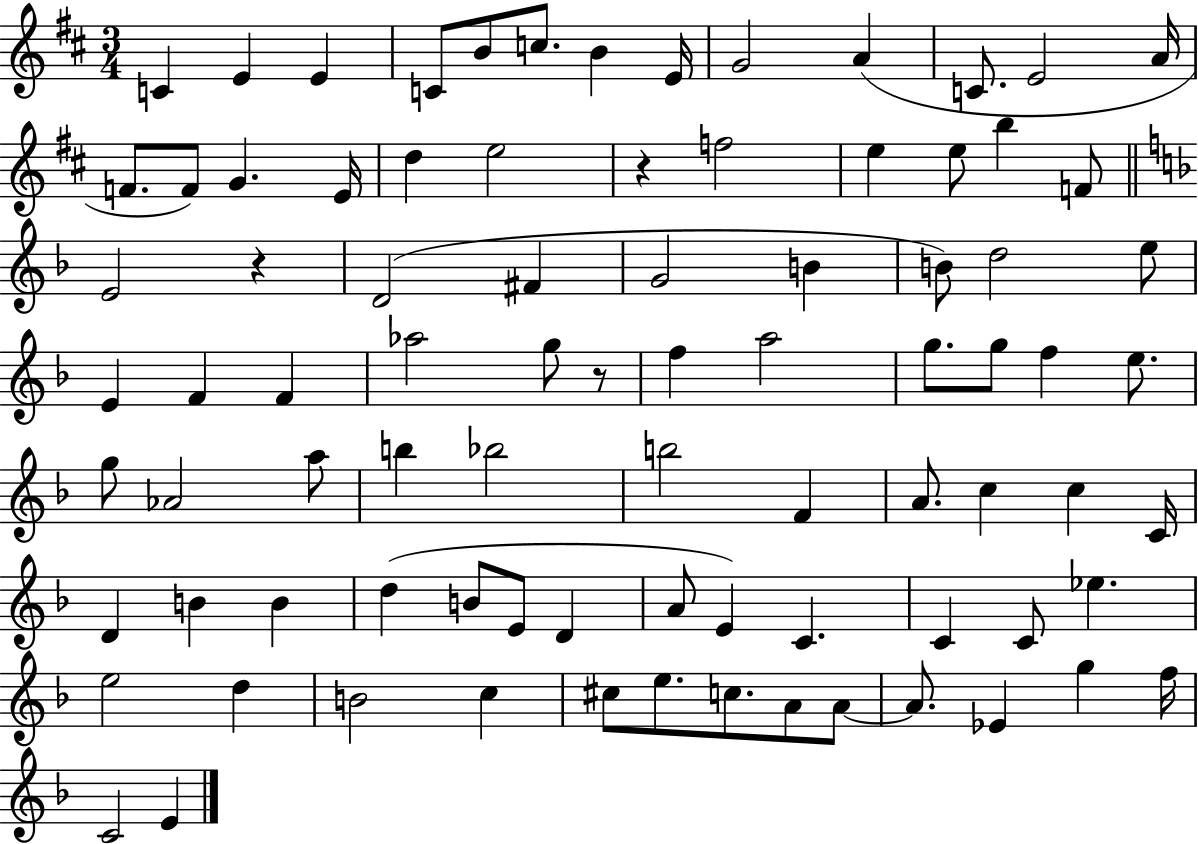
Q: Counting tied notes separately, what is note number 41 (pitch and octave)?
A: G5